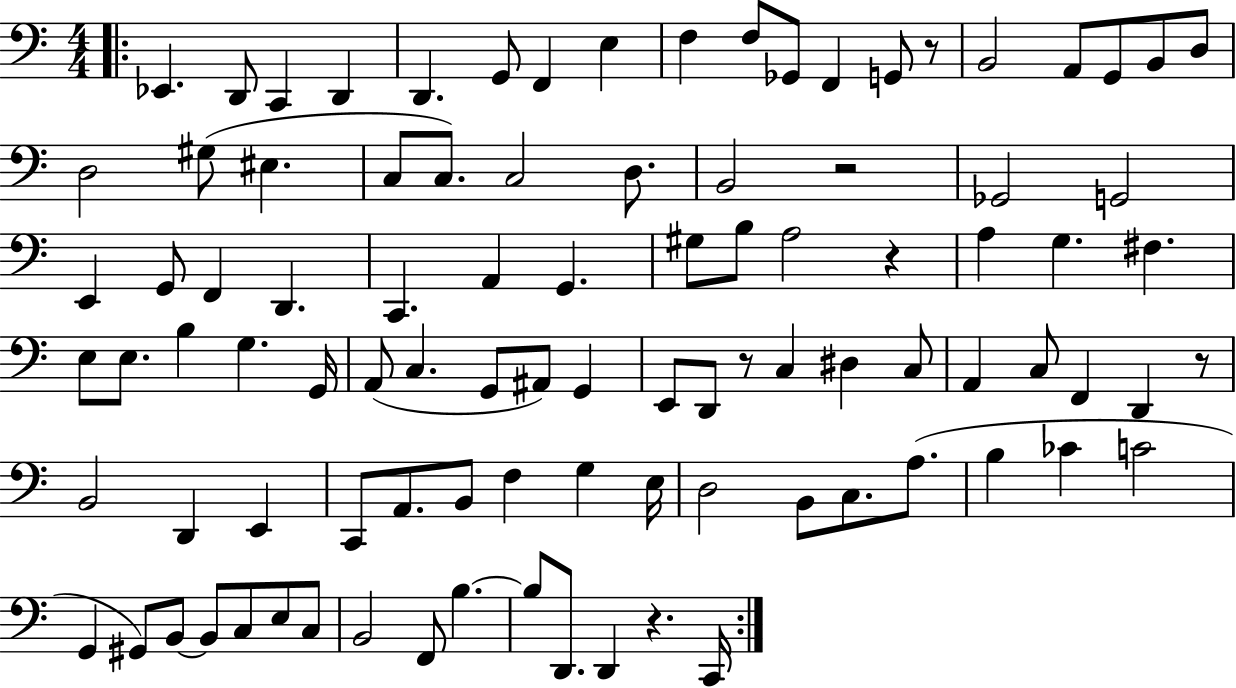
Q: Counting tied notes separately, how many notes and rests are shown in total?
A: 96